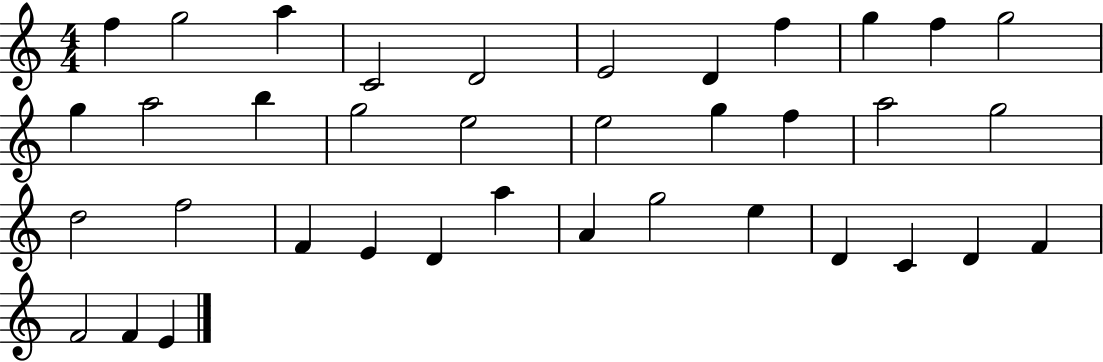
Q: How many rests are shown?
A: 0